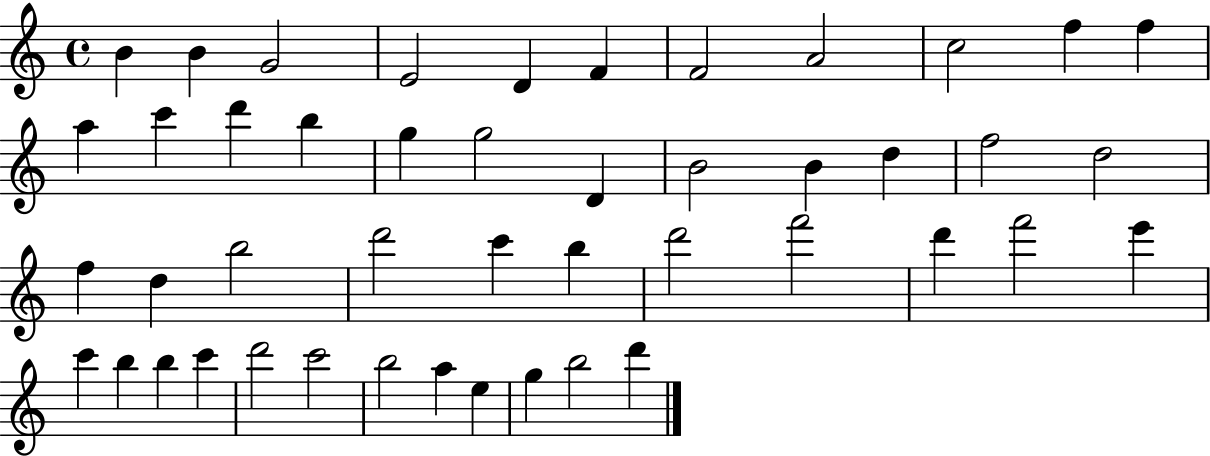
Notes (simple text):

B4/q B4/q G4/h E4/h D4/q F4/q F4/h A4/h C5/h F5/q F5/q A5/q C6/q D6/q B5/q G5/q G5/h D4/q B4/h B4/q D5/q F5/h D5/h F5/q D5/q B5/h D6/h C6/q B5/q D6/h F6/h D6/q F6/h E6/q C6/q B5/q B5/q C6/q D6/h C6/h B5/h A5/q E5/q G5/q B5/h D6/q